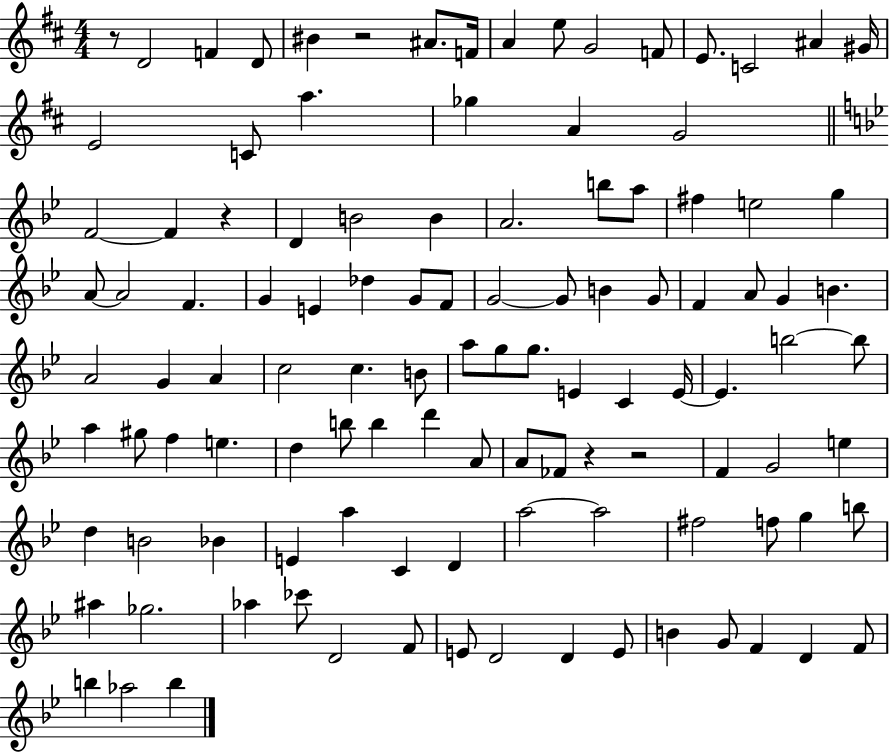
X:1
T:
M:4/4
L:1/8
K:D
z D4 =F2 D | ^B2 z4 ^A3/2 =F/2 | A2 e G4 =F | E3/2 =C4 ^A2 ^G/2 |
E4 =C a3 | _g2 A2 =G4 ||
K:Gm
F4- F2 z2 | D2 =B4 =B2 | A6 =b a | ^f2 =e4 g2 |
A- A4 F3 | G2 =E2 _d2 G F | G4- G =B2 G | F2 A G2 =B3 |
A4 G2 A2 | c4 c3 =B | a g g3/2 =E2 C2 =E/2- | =E3 =b4- =b |
a2 ^g f2 =e3 | d2 =b =b2 d'2 A | A _F z2 z4 | F2 G4 =e2 |
d2 =B4 _B2 | =E2 a2 C2 D2 | a4- a4 | ^f4 =f g2 =b |
^a2 _g6 | _a2 _c' D4 F | =E D4 D2 =E | =B2 G F2 D2 F |
=b2 _a4 =b2 |]